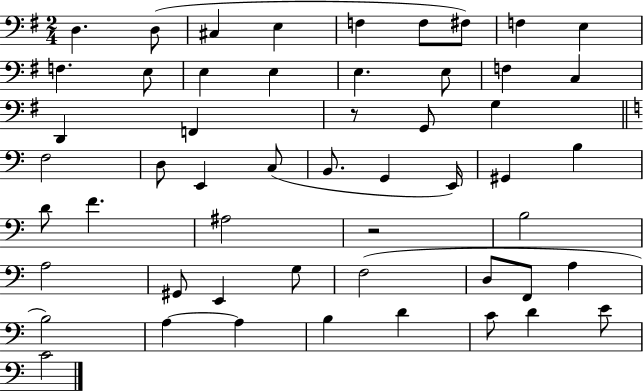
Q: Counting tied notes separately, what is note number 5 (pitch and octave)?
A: F3